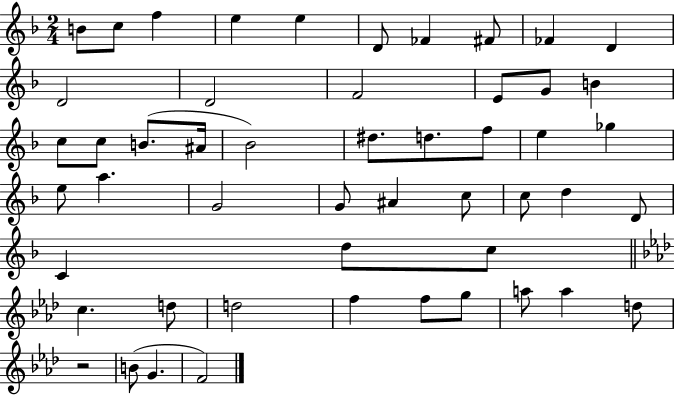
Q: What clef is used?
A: treble